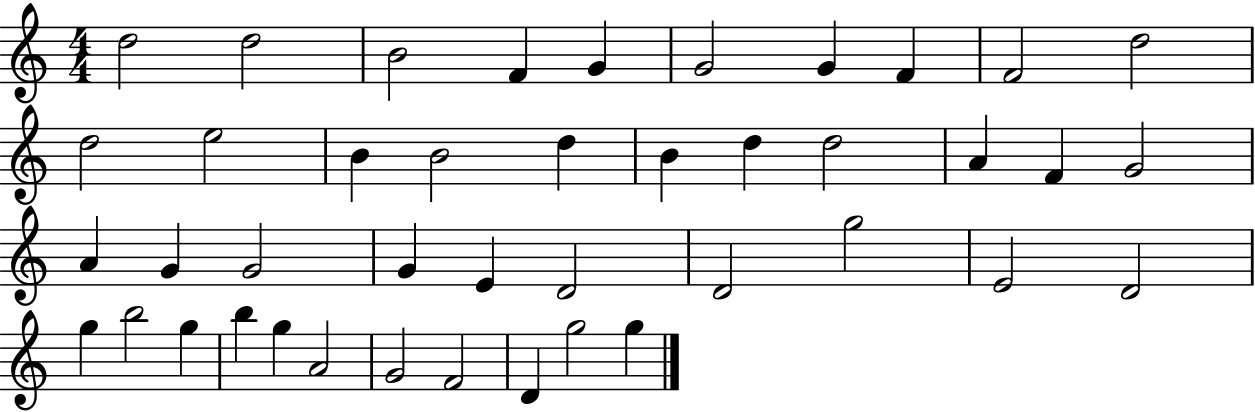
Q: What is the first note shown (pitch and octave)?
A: D5